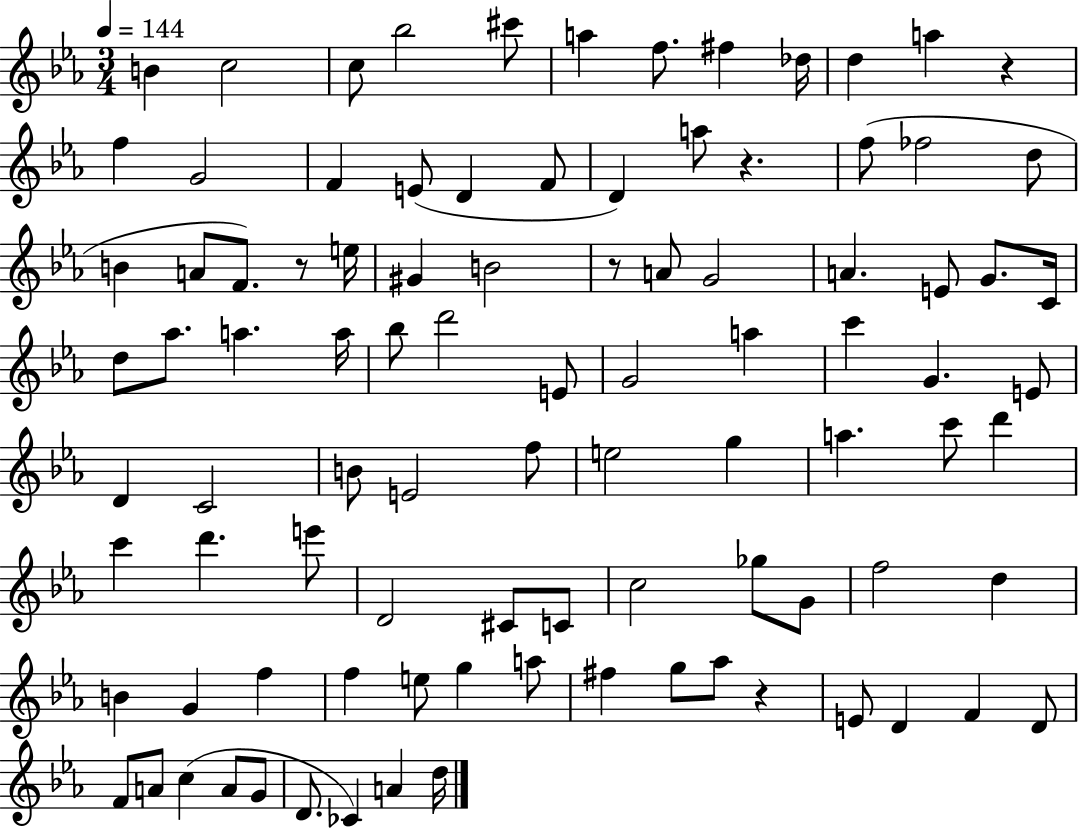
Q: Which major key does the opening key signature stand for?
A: Eb major